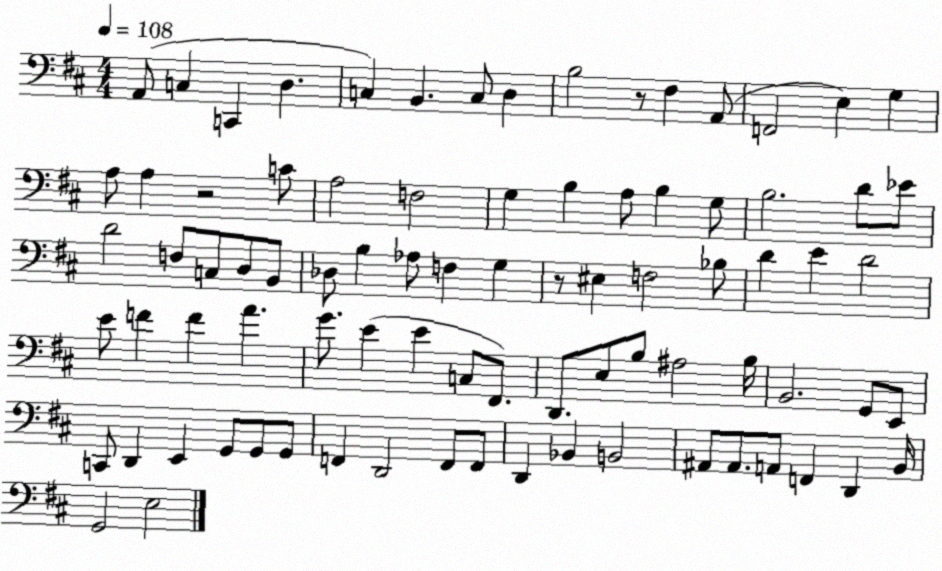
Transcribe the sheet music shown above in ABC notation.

X:1
T:
M:4/4
L:1/8
Q:1/4=108
K:D clef=bass
(A,, =C,2 =C,,2 D,3 | =C,2) B,,3 =C, D,2 | B,4 z F,2 (A,, | =F,,4 E,2) G,2 |
A, A,2 z4 =C | A,4 =F,4 | G,2 B,2 A, B,2 G, | B,6 D _E |
D4 =F, =C, D, B,, | _D, B,2 _A, =F,2 G,2 | z ^E,2 =F,4 _B, | D2 E2 D4 |
E =F2 =F2 A3 | G3/2 (E2 E2 =C, F,,3/2) | D,,3/2 E, B, ^A,4 B,/2 | B,,6 G,, E,, |
=C,, D,,2 E,,2 G,, G,, G,, | =F,,2 D,,4 =F,, =F,, | D,,2 _B,,2 =B,,4 | ^A,, ^A,,3/2 =A,, =F,,2 D,,2 B,,/2 |
G,,4 E,4 |]